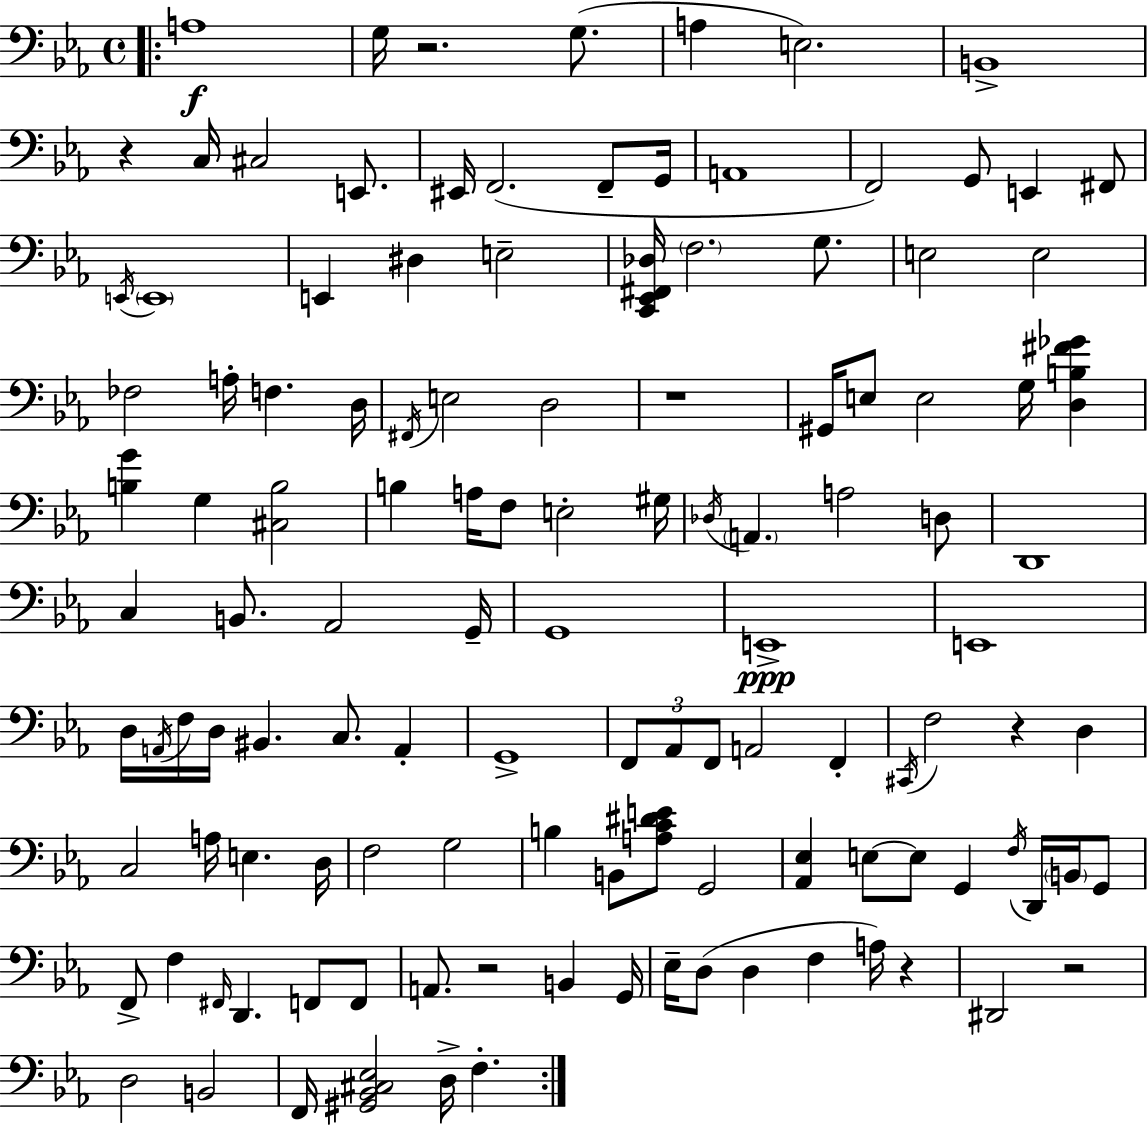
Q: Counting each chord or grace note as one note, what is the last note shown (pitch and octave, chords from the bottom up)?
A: F3